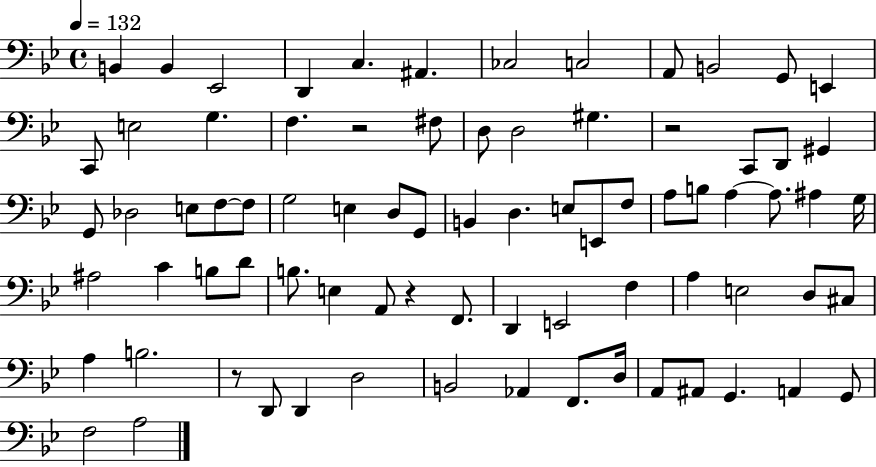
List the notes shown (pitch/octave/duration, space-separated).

B2/q B2/q Eb2/h D2/q C3/q. A#2/q. Cb3/h C3/h A2/e B2/h G2/e E2/q C2/e E3/h G3/q. F3/q. R/h F#3/e D3/e D3/h G#3/q. R/h C2/e D2/e G#2/q G2/e Db3/h E3/e F3/e F3/e G3/h E3/q D3/e G2/e B2/q D3/q. E3/e E2/e F3/e A3/e B3/e A3/q A3/e. A#3/q G3/s A#3/h C4/q B3/e D4/e B3/e. E3/q A2/e R/q F2/e. D2/q E2/h F3/q A3/q E3/h D3/e C#3/e A3/q B3/h. R/e D2/e D2/q D3/h B2/h Ab2/q F2/e. D3/s A2/e A#2/e G2/q. A2/q G2/e F3/h A3/h